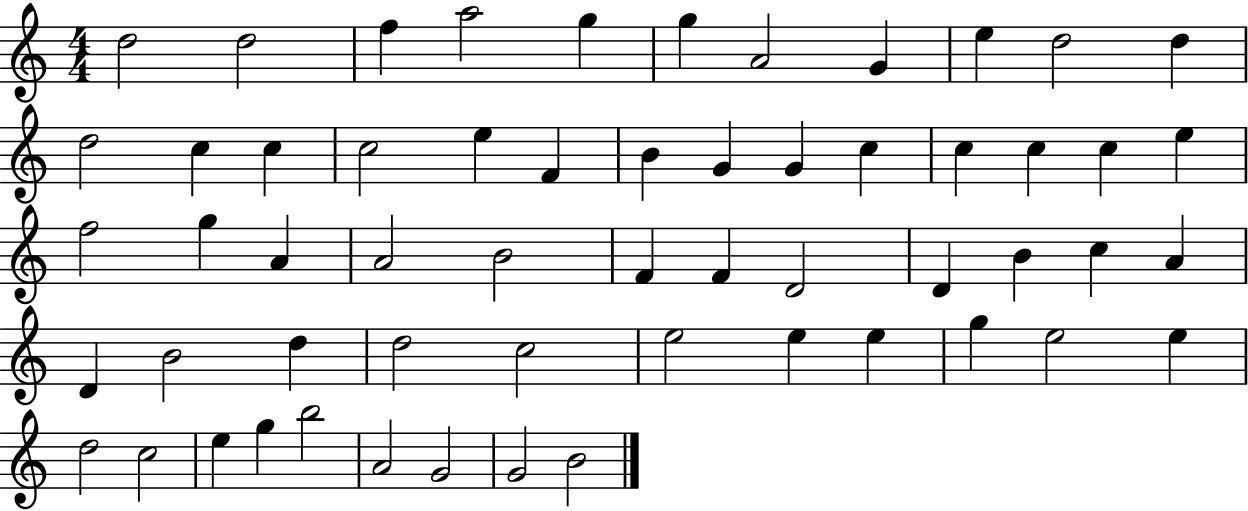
X:1
T:
M:4/4
L:1/8
K:C
d4 d4 | f2 a4 g2 | g2 A4 G2 | e2 d4 d2 |
d4 c2 c2 | c4 e2 F2 | B2 G2 G2 c2 | c2 c2 c2 e2 |
f4 g2 A2 | A4 B4 | F2 F2 D4 | D2 B2 c2 A2 |
D2 B4 d2 | d4 c4 | e4 e2 e2 | g2 e4 e2 |
d4 c4 | e2 g2 b4 | A4 G4 | G4 B4 |]